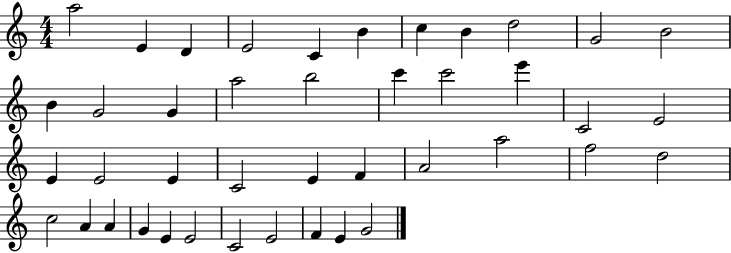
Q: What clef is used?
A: treble